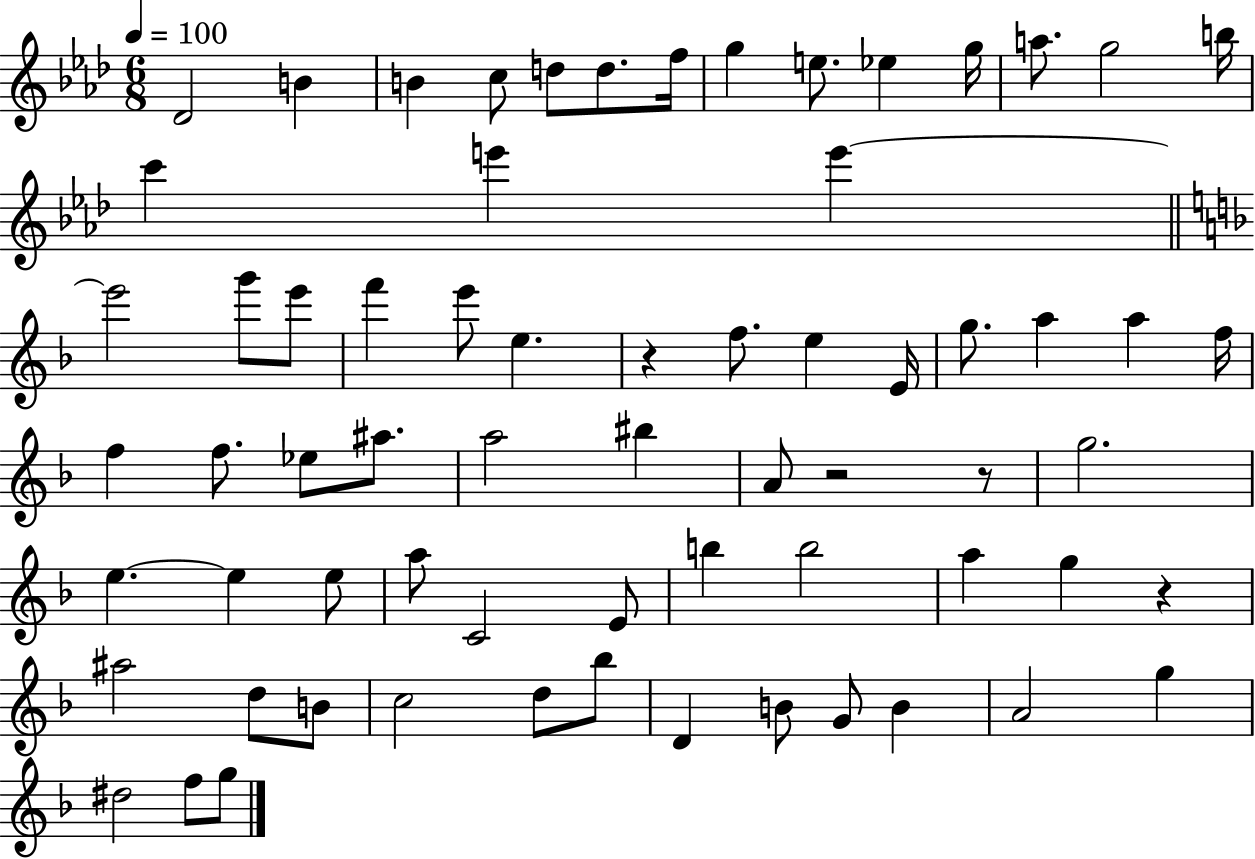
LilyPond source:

{
  \clef treble
  \numericTimeSignature
  \time 6/8
  \key aes \major
  \tempo 4 = 100
  des'2 b'4 | b'4 c''8 d''8 d''8. f''16 | g''4 e''8. ees''4 g''16 | a''8. g''2 b''16 | \break c'''4 e'''4 e'''4~ | \bar "||" \break \key d \minor e'''2 g'''8 e'''8 | f'''4 e'''8 e''4. | r4 f''8. e''4 e'16 | g''8. a''4 a''4 f''16 | \break f''4 f''8. ees''8 ais''8. | a''2 bis''4 | a'8 r2 r8 | g''2. | \break e''4.~ e''4 e''8 | a''8 c'2 e'8 | b''4 b''2 | a''4 g''4 r4 | \break ais''2 d''8 b'8 | c''2 d''8 bes''8 | d'4 b'8 g'8 b'4 | a'2 g''4 | \break dis''2 f''8 g''8 | \bar "|."
}